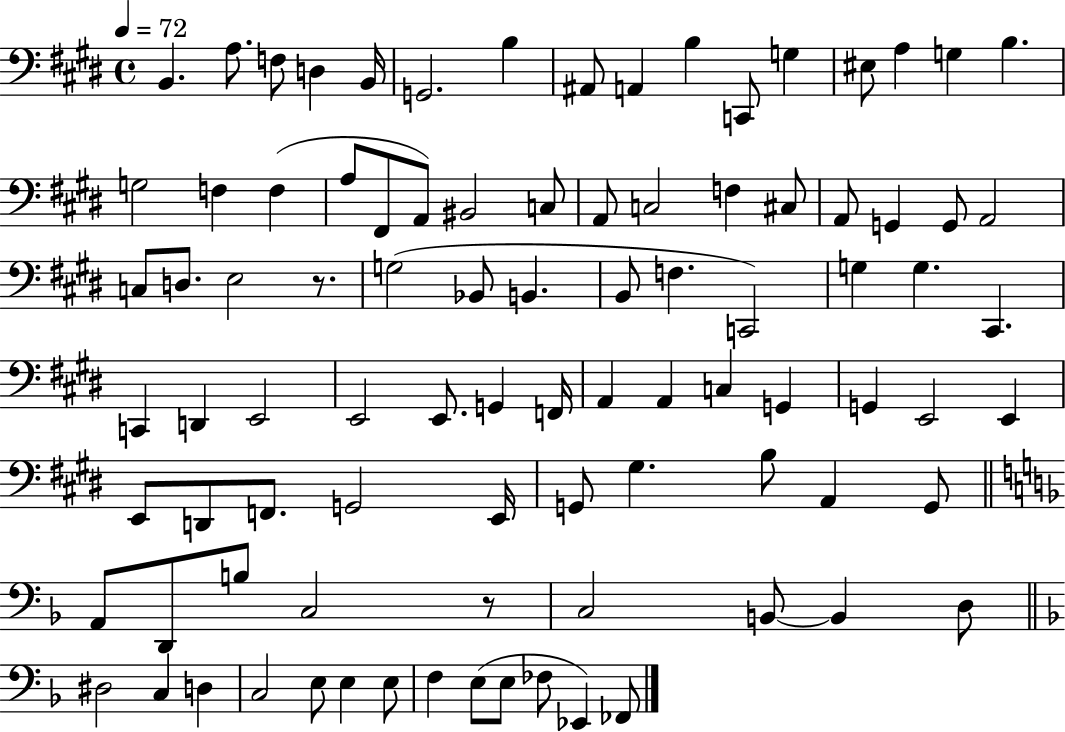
{
  \clef bass
  \time 4/4
  \defaultTimeSignature
  \key e \major
  \tempo 4 = 72
  b,4. a8. f8 d4 b,16 | g,2. b4 | ais,8 a,4 b4 c,8 g4 | eis8 a4 g4 b4. | \break g2 f4 f4( | a8 fis,8 a,8) bis,2 c8 | a,8 c2 f4 cis8 | a,8 g,4 g,8 a,2 | \break c8 d8. e2 r8. | g2( bes,8 b,4. | b,8 f4. c,2) | g4 g4. cis,4. | \break c,4 d,4 e,2 | e,2 e,8. g,4 f,16 | a,4 a,4 c4 g,4 | g,4 e,2 e,4 | \break e,8 d,8 f,8. g,2 e,16 | g,8 gis4. b8 a,4 g,8 | \bar "||" \break \key f \major a,8 d,8 b8 c2 r8 | c2 b,8~ b,4 d8 | \bar "||" \break \key d \minor dis2 c4 d4 | c2 e8 e4 e8 | f4 e8( e8 fes8 ees,4) fes,8 | \bar "|."
}